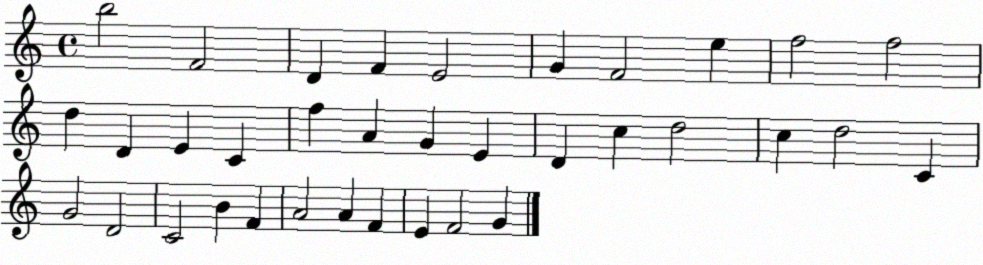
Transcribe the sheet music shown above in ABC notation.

X:1
T:
M:C
L:1/8
K:C
b4 F4 | D2 F2 E4 | G2 F4 e2 | f4 f4 |
d2 D2 E2 C2 | f2 A2 G2 E2 | D2 c2 d4 | c2 d4 C2 |
G4 D4 | C4 B2 F2 | A4 A2 F2 | E2 F4 G2 |]